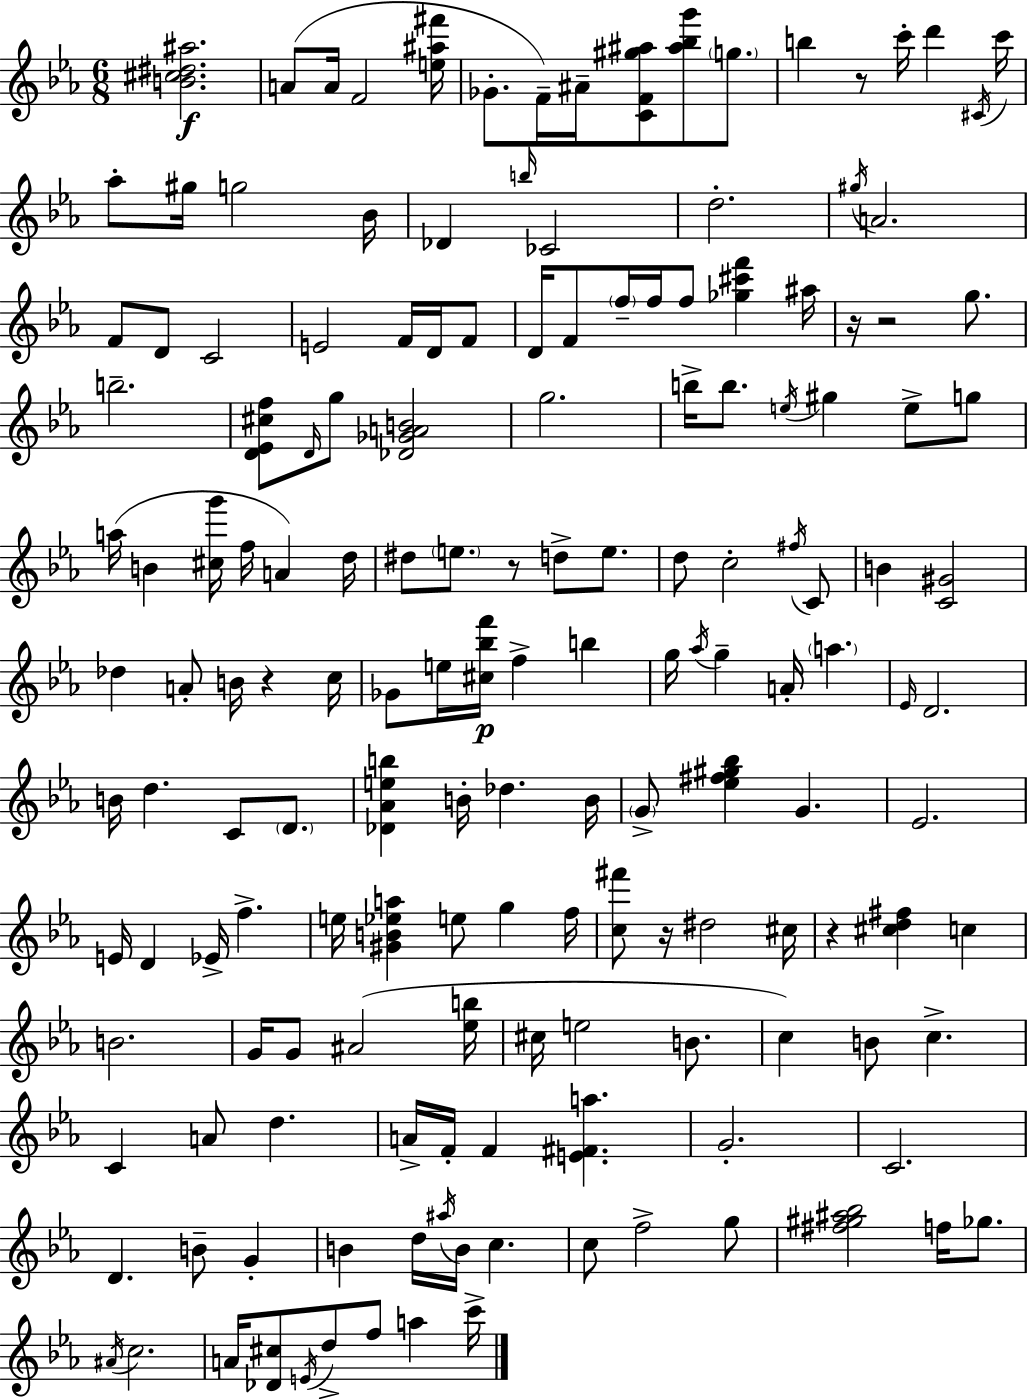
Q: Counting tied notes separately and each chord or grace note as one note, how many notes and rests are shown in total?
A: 161